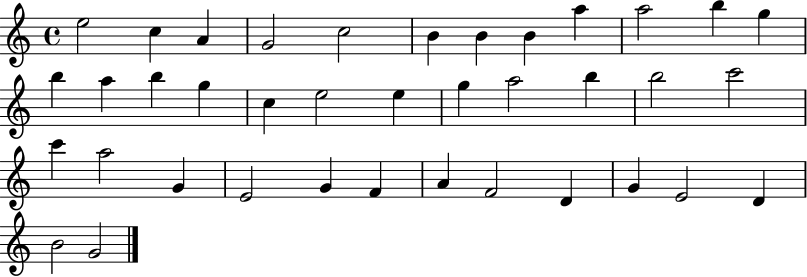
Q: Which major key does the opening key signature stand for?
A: C major